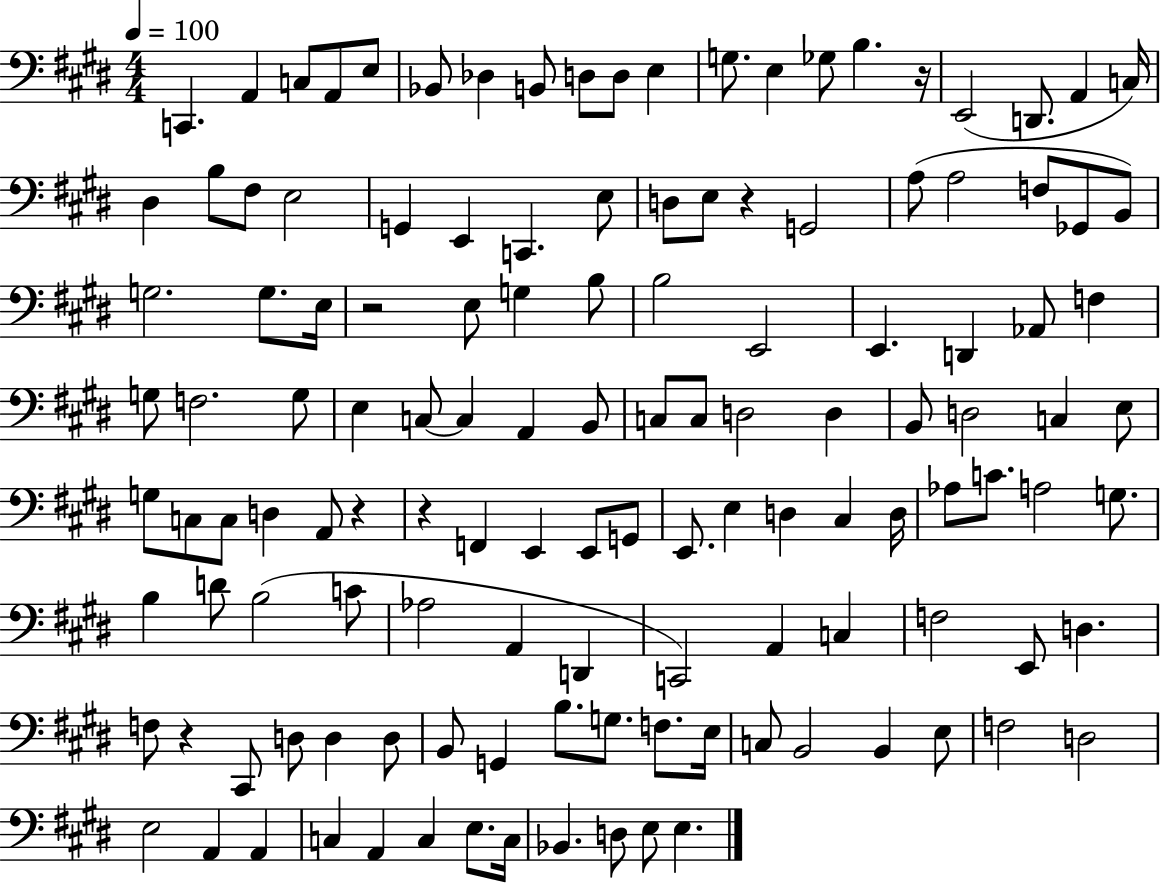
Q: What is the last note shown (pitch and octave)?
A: E3